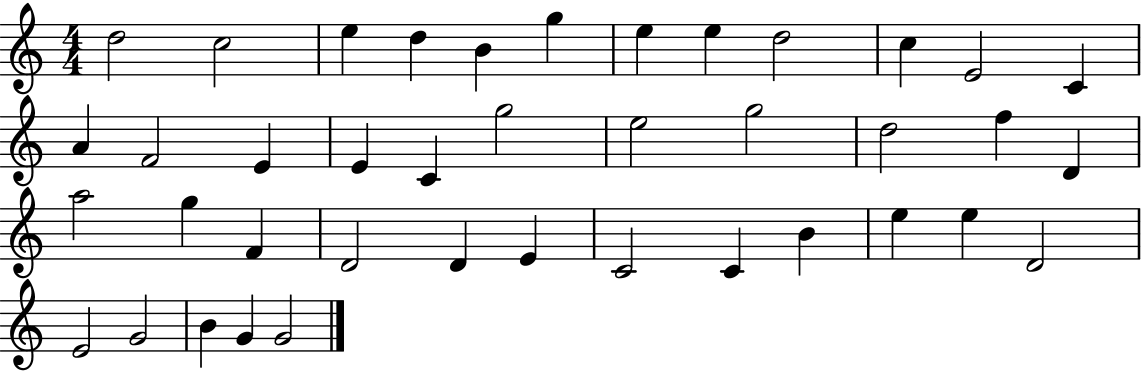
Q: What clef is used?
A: treble